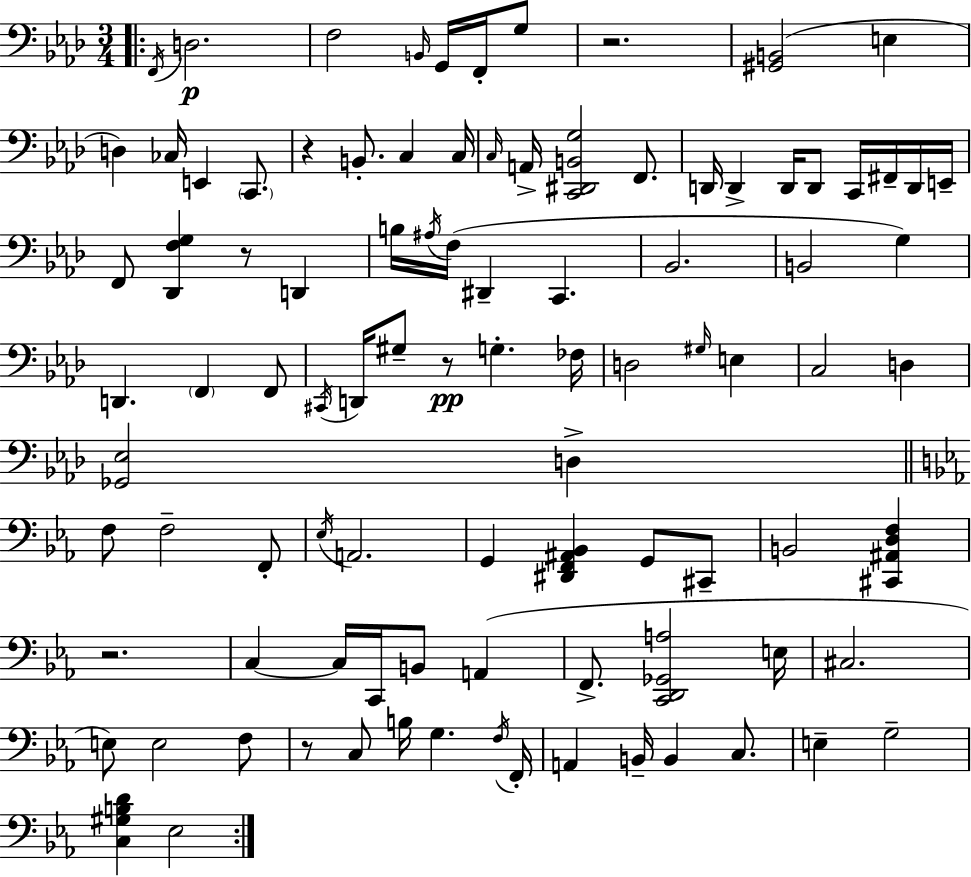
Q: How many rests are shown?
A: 6